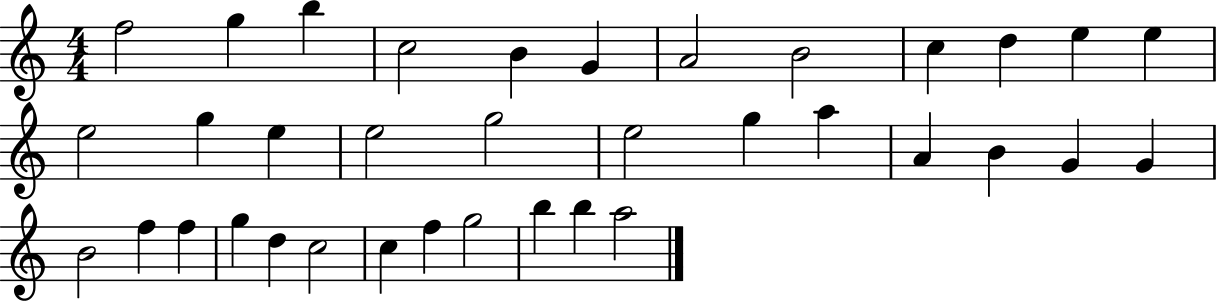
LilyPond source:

{
  \clef treble
  \numericTimeSignature
  \time 4/4
  \key c \major
  f''2 g''4 b''4 | c''2 b'4 g'4 | a'2 b'2 | c''4 d''4 e''4 e''4 | \break e''2 g''4 e''4 | e''2 g''2 | e''2 g''4 a''4 | a'4 b'4 g'4 g'4 | \break b'2 f''4 f''4 | g''4 d''4 c''2 | c''4 f''4 g''2 | b''4 b''4 a''2 | \break \bar "|."
}